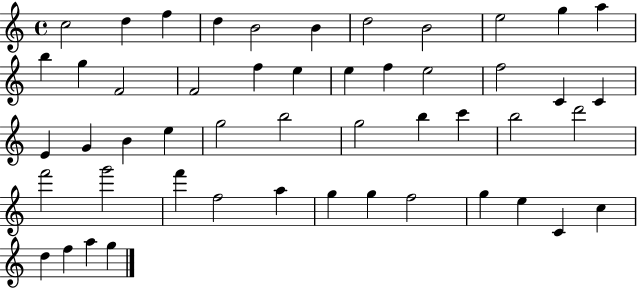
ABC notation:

X:1
T:
M:C
L:1/8
K:C
c4 d2 f2 | d2 B4 B2 | d4 B4 | e4 g2 a2 |
b2 g2 F4 | F4 f2 e2 | e2 f2 e4 | f4 C2 C2 |
E2 G2 B2 e2 | g4 b4 | g4 b2 c'2 | b4 d'4 |
f'4 g'4 | f'2 f4 a2 | g2 g2 f4 | g2 e2 C2 c2 |
d2 f2 a2 g2 |]